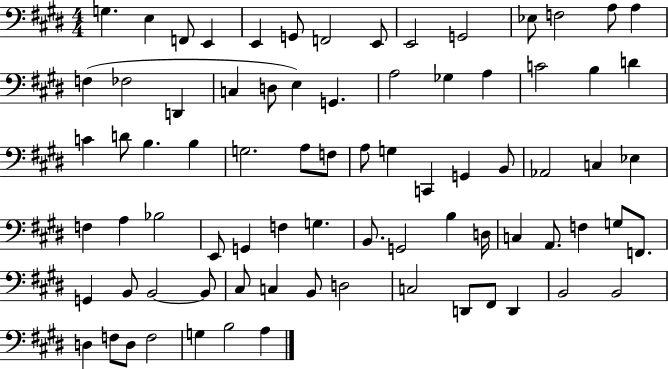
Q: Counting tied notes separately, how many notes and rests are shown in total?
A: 79